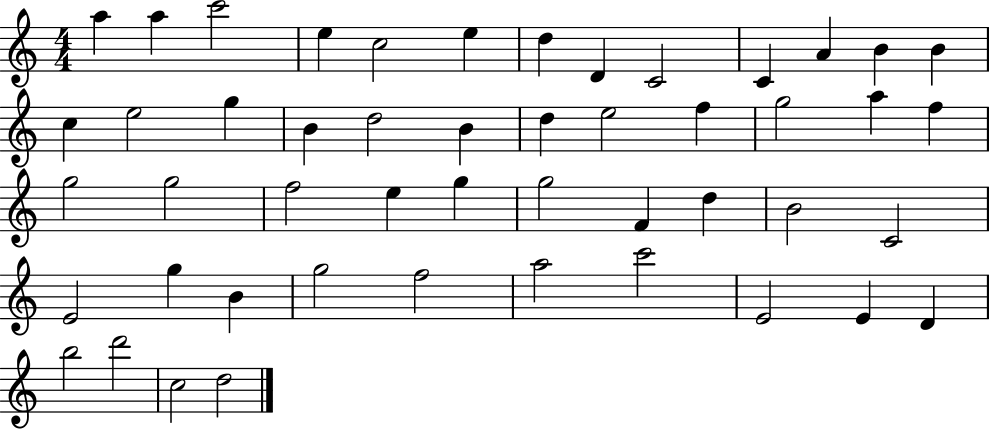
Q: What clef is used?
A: treble